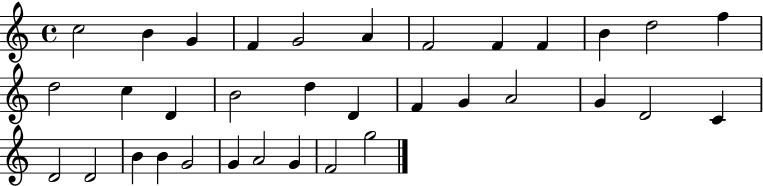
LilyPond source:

{
  \clef treble
  \time 4/4
  \defaultTimeSignature
  \key c \major
  c''2 b'4 g'4 | f'4 g'2 a'4 | f'2 f'4 f'4 | b'4 d''2 f''4 | \break d''2 c''4 d'4 | b'2 d''4 d'4 | f'4 g'4 a'2 | g'4 d'2 c'4 | \break d'2 d'2 | b'4 b'4 g'2 | g'4 a'2 g'4 | f'2 g''2 | \break \bar "|."
}